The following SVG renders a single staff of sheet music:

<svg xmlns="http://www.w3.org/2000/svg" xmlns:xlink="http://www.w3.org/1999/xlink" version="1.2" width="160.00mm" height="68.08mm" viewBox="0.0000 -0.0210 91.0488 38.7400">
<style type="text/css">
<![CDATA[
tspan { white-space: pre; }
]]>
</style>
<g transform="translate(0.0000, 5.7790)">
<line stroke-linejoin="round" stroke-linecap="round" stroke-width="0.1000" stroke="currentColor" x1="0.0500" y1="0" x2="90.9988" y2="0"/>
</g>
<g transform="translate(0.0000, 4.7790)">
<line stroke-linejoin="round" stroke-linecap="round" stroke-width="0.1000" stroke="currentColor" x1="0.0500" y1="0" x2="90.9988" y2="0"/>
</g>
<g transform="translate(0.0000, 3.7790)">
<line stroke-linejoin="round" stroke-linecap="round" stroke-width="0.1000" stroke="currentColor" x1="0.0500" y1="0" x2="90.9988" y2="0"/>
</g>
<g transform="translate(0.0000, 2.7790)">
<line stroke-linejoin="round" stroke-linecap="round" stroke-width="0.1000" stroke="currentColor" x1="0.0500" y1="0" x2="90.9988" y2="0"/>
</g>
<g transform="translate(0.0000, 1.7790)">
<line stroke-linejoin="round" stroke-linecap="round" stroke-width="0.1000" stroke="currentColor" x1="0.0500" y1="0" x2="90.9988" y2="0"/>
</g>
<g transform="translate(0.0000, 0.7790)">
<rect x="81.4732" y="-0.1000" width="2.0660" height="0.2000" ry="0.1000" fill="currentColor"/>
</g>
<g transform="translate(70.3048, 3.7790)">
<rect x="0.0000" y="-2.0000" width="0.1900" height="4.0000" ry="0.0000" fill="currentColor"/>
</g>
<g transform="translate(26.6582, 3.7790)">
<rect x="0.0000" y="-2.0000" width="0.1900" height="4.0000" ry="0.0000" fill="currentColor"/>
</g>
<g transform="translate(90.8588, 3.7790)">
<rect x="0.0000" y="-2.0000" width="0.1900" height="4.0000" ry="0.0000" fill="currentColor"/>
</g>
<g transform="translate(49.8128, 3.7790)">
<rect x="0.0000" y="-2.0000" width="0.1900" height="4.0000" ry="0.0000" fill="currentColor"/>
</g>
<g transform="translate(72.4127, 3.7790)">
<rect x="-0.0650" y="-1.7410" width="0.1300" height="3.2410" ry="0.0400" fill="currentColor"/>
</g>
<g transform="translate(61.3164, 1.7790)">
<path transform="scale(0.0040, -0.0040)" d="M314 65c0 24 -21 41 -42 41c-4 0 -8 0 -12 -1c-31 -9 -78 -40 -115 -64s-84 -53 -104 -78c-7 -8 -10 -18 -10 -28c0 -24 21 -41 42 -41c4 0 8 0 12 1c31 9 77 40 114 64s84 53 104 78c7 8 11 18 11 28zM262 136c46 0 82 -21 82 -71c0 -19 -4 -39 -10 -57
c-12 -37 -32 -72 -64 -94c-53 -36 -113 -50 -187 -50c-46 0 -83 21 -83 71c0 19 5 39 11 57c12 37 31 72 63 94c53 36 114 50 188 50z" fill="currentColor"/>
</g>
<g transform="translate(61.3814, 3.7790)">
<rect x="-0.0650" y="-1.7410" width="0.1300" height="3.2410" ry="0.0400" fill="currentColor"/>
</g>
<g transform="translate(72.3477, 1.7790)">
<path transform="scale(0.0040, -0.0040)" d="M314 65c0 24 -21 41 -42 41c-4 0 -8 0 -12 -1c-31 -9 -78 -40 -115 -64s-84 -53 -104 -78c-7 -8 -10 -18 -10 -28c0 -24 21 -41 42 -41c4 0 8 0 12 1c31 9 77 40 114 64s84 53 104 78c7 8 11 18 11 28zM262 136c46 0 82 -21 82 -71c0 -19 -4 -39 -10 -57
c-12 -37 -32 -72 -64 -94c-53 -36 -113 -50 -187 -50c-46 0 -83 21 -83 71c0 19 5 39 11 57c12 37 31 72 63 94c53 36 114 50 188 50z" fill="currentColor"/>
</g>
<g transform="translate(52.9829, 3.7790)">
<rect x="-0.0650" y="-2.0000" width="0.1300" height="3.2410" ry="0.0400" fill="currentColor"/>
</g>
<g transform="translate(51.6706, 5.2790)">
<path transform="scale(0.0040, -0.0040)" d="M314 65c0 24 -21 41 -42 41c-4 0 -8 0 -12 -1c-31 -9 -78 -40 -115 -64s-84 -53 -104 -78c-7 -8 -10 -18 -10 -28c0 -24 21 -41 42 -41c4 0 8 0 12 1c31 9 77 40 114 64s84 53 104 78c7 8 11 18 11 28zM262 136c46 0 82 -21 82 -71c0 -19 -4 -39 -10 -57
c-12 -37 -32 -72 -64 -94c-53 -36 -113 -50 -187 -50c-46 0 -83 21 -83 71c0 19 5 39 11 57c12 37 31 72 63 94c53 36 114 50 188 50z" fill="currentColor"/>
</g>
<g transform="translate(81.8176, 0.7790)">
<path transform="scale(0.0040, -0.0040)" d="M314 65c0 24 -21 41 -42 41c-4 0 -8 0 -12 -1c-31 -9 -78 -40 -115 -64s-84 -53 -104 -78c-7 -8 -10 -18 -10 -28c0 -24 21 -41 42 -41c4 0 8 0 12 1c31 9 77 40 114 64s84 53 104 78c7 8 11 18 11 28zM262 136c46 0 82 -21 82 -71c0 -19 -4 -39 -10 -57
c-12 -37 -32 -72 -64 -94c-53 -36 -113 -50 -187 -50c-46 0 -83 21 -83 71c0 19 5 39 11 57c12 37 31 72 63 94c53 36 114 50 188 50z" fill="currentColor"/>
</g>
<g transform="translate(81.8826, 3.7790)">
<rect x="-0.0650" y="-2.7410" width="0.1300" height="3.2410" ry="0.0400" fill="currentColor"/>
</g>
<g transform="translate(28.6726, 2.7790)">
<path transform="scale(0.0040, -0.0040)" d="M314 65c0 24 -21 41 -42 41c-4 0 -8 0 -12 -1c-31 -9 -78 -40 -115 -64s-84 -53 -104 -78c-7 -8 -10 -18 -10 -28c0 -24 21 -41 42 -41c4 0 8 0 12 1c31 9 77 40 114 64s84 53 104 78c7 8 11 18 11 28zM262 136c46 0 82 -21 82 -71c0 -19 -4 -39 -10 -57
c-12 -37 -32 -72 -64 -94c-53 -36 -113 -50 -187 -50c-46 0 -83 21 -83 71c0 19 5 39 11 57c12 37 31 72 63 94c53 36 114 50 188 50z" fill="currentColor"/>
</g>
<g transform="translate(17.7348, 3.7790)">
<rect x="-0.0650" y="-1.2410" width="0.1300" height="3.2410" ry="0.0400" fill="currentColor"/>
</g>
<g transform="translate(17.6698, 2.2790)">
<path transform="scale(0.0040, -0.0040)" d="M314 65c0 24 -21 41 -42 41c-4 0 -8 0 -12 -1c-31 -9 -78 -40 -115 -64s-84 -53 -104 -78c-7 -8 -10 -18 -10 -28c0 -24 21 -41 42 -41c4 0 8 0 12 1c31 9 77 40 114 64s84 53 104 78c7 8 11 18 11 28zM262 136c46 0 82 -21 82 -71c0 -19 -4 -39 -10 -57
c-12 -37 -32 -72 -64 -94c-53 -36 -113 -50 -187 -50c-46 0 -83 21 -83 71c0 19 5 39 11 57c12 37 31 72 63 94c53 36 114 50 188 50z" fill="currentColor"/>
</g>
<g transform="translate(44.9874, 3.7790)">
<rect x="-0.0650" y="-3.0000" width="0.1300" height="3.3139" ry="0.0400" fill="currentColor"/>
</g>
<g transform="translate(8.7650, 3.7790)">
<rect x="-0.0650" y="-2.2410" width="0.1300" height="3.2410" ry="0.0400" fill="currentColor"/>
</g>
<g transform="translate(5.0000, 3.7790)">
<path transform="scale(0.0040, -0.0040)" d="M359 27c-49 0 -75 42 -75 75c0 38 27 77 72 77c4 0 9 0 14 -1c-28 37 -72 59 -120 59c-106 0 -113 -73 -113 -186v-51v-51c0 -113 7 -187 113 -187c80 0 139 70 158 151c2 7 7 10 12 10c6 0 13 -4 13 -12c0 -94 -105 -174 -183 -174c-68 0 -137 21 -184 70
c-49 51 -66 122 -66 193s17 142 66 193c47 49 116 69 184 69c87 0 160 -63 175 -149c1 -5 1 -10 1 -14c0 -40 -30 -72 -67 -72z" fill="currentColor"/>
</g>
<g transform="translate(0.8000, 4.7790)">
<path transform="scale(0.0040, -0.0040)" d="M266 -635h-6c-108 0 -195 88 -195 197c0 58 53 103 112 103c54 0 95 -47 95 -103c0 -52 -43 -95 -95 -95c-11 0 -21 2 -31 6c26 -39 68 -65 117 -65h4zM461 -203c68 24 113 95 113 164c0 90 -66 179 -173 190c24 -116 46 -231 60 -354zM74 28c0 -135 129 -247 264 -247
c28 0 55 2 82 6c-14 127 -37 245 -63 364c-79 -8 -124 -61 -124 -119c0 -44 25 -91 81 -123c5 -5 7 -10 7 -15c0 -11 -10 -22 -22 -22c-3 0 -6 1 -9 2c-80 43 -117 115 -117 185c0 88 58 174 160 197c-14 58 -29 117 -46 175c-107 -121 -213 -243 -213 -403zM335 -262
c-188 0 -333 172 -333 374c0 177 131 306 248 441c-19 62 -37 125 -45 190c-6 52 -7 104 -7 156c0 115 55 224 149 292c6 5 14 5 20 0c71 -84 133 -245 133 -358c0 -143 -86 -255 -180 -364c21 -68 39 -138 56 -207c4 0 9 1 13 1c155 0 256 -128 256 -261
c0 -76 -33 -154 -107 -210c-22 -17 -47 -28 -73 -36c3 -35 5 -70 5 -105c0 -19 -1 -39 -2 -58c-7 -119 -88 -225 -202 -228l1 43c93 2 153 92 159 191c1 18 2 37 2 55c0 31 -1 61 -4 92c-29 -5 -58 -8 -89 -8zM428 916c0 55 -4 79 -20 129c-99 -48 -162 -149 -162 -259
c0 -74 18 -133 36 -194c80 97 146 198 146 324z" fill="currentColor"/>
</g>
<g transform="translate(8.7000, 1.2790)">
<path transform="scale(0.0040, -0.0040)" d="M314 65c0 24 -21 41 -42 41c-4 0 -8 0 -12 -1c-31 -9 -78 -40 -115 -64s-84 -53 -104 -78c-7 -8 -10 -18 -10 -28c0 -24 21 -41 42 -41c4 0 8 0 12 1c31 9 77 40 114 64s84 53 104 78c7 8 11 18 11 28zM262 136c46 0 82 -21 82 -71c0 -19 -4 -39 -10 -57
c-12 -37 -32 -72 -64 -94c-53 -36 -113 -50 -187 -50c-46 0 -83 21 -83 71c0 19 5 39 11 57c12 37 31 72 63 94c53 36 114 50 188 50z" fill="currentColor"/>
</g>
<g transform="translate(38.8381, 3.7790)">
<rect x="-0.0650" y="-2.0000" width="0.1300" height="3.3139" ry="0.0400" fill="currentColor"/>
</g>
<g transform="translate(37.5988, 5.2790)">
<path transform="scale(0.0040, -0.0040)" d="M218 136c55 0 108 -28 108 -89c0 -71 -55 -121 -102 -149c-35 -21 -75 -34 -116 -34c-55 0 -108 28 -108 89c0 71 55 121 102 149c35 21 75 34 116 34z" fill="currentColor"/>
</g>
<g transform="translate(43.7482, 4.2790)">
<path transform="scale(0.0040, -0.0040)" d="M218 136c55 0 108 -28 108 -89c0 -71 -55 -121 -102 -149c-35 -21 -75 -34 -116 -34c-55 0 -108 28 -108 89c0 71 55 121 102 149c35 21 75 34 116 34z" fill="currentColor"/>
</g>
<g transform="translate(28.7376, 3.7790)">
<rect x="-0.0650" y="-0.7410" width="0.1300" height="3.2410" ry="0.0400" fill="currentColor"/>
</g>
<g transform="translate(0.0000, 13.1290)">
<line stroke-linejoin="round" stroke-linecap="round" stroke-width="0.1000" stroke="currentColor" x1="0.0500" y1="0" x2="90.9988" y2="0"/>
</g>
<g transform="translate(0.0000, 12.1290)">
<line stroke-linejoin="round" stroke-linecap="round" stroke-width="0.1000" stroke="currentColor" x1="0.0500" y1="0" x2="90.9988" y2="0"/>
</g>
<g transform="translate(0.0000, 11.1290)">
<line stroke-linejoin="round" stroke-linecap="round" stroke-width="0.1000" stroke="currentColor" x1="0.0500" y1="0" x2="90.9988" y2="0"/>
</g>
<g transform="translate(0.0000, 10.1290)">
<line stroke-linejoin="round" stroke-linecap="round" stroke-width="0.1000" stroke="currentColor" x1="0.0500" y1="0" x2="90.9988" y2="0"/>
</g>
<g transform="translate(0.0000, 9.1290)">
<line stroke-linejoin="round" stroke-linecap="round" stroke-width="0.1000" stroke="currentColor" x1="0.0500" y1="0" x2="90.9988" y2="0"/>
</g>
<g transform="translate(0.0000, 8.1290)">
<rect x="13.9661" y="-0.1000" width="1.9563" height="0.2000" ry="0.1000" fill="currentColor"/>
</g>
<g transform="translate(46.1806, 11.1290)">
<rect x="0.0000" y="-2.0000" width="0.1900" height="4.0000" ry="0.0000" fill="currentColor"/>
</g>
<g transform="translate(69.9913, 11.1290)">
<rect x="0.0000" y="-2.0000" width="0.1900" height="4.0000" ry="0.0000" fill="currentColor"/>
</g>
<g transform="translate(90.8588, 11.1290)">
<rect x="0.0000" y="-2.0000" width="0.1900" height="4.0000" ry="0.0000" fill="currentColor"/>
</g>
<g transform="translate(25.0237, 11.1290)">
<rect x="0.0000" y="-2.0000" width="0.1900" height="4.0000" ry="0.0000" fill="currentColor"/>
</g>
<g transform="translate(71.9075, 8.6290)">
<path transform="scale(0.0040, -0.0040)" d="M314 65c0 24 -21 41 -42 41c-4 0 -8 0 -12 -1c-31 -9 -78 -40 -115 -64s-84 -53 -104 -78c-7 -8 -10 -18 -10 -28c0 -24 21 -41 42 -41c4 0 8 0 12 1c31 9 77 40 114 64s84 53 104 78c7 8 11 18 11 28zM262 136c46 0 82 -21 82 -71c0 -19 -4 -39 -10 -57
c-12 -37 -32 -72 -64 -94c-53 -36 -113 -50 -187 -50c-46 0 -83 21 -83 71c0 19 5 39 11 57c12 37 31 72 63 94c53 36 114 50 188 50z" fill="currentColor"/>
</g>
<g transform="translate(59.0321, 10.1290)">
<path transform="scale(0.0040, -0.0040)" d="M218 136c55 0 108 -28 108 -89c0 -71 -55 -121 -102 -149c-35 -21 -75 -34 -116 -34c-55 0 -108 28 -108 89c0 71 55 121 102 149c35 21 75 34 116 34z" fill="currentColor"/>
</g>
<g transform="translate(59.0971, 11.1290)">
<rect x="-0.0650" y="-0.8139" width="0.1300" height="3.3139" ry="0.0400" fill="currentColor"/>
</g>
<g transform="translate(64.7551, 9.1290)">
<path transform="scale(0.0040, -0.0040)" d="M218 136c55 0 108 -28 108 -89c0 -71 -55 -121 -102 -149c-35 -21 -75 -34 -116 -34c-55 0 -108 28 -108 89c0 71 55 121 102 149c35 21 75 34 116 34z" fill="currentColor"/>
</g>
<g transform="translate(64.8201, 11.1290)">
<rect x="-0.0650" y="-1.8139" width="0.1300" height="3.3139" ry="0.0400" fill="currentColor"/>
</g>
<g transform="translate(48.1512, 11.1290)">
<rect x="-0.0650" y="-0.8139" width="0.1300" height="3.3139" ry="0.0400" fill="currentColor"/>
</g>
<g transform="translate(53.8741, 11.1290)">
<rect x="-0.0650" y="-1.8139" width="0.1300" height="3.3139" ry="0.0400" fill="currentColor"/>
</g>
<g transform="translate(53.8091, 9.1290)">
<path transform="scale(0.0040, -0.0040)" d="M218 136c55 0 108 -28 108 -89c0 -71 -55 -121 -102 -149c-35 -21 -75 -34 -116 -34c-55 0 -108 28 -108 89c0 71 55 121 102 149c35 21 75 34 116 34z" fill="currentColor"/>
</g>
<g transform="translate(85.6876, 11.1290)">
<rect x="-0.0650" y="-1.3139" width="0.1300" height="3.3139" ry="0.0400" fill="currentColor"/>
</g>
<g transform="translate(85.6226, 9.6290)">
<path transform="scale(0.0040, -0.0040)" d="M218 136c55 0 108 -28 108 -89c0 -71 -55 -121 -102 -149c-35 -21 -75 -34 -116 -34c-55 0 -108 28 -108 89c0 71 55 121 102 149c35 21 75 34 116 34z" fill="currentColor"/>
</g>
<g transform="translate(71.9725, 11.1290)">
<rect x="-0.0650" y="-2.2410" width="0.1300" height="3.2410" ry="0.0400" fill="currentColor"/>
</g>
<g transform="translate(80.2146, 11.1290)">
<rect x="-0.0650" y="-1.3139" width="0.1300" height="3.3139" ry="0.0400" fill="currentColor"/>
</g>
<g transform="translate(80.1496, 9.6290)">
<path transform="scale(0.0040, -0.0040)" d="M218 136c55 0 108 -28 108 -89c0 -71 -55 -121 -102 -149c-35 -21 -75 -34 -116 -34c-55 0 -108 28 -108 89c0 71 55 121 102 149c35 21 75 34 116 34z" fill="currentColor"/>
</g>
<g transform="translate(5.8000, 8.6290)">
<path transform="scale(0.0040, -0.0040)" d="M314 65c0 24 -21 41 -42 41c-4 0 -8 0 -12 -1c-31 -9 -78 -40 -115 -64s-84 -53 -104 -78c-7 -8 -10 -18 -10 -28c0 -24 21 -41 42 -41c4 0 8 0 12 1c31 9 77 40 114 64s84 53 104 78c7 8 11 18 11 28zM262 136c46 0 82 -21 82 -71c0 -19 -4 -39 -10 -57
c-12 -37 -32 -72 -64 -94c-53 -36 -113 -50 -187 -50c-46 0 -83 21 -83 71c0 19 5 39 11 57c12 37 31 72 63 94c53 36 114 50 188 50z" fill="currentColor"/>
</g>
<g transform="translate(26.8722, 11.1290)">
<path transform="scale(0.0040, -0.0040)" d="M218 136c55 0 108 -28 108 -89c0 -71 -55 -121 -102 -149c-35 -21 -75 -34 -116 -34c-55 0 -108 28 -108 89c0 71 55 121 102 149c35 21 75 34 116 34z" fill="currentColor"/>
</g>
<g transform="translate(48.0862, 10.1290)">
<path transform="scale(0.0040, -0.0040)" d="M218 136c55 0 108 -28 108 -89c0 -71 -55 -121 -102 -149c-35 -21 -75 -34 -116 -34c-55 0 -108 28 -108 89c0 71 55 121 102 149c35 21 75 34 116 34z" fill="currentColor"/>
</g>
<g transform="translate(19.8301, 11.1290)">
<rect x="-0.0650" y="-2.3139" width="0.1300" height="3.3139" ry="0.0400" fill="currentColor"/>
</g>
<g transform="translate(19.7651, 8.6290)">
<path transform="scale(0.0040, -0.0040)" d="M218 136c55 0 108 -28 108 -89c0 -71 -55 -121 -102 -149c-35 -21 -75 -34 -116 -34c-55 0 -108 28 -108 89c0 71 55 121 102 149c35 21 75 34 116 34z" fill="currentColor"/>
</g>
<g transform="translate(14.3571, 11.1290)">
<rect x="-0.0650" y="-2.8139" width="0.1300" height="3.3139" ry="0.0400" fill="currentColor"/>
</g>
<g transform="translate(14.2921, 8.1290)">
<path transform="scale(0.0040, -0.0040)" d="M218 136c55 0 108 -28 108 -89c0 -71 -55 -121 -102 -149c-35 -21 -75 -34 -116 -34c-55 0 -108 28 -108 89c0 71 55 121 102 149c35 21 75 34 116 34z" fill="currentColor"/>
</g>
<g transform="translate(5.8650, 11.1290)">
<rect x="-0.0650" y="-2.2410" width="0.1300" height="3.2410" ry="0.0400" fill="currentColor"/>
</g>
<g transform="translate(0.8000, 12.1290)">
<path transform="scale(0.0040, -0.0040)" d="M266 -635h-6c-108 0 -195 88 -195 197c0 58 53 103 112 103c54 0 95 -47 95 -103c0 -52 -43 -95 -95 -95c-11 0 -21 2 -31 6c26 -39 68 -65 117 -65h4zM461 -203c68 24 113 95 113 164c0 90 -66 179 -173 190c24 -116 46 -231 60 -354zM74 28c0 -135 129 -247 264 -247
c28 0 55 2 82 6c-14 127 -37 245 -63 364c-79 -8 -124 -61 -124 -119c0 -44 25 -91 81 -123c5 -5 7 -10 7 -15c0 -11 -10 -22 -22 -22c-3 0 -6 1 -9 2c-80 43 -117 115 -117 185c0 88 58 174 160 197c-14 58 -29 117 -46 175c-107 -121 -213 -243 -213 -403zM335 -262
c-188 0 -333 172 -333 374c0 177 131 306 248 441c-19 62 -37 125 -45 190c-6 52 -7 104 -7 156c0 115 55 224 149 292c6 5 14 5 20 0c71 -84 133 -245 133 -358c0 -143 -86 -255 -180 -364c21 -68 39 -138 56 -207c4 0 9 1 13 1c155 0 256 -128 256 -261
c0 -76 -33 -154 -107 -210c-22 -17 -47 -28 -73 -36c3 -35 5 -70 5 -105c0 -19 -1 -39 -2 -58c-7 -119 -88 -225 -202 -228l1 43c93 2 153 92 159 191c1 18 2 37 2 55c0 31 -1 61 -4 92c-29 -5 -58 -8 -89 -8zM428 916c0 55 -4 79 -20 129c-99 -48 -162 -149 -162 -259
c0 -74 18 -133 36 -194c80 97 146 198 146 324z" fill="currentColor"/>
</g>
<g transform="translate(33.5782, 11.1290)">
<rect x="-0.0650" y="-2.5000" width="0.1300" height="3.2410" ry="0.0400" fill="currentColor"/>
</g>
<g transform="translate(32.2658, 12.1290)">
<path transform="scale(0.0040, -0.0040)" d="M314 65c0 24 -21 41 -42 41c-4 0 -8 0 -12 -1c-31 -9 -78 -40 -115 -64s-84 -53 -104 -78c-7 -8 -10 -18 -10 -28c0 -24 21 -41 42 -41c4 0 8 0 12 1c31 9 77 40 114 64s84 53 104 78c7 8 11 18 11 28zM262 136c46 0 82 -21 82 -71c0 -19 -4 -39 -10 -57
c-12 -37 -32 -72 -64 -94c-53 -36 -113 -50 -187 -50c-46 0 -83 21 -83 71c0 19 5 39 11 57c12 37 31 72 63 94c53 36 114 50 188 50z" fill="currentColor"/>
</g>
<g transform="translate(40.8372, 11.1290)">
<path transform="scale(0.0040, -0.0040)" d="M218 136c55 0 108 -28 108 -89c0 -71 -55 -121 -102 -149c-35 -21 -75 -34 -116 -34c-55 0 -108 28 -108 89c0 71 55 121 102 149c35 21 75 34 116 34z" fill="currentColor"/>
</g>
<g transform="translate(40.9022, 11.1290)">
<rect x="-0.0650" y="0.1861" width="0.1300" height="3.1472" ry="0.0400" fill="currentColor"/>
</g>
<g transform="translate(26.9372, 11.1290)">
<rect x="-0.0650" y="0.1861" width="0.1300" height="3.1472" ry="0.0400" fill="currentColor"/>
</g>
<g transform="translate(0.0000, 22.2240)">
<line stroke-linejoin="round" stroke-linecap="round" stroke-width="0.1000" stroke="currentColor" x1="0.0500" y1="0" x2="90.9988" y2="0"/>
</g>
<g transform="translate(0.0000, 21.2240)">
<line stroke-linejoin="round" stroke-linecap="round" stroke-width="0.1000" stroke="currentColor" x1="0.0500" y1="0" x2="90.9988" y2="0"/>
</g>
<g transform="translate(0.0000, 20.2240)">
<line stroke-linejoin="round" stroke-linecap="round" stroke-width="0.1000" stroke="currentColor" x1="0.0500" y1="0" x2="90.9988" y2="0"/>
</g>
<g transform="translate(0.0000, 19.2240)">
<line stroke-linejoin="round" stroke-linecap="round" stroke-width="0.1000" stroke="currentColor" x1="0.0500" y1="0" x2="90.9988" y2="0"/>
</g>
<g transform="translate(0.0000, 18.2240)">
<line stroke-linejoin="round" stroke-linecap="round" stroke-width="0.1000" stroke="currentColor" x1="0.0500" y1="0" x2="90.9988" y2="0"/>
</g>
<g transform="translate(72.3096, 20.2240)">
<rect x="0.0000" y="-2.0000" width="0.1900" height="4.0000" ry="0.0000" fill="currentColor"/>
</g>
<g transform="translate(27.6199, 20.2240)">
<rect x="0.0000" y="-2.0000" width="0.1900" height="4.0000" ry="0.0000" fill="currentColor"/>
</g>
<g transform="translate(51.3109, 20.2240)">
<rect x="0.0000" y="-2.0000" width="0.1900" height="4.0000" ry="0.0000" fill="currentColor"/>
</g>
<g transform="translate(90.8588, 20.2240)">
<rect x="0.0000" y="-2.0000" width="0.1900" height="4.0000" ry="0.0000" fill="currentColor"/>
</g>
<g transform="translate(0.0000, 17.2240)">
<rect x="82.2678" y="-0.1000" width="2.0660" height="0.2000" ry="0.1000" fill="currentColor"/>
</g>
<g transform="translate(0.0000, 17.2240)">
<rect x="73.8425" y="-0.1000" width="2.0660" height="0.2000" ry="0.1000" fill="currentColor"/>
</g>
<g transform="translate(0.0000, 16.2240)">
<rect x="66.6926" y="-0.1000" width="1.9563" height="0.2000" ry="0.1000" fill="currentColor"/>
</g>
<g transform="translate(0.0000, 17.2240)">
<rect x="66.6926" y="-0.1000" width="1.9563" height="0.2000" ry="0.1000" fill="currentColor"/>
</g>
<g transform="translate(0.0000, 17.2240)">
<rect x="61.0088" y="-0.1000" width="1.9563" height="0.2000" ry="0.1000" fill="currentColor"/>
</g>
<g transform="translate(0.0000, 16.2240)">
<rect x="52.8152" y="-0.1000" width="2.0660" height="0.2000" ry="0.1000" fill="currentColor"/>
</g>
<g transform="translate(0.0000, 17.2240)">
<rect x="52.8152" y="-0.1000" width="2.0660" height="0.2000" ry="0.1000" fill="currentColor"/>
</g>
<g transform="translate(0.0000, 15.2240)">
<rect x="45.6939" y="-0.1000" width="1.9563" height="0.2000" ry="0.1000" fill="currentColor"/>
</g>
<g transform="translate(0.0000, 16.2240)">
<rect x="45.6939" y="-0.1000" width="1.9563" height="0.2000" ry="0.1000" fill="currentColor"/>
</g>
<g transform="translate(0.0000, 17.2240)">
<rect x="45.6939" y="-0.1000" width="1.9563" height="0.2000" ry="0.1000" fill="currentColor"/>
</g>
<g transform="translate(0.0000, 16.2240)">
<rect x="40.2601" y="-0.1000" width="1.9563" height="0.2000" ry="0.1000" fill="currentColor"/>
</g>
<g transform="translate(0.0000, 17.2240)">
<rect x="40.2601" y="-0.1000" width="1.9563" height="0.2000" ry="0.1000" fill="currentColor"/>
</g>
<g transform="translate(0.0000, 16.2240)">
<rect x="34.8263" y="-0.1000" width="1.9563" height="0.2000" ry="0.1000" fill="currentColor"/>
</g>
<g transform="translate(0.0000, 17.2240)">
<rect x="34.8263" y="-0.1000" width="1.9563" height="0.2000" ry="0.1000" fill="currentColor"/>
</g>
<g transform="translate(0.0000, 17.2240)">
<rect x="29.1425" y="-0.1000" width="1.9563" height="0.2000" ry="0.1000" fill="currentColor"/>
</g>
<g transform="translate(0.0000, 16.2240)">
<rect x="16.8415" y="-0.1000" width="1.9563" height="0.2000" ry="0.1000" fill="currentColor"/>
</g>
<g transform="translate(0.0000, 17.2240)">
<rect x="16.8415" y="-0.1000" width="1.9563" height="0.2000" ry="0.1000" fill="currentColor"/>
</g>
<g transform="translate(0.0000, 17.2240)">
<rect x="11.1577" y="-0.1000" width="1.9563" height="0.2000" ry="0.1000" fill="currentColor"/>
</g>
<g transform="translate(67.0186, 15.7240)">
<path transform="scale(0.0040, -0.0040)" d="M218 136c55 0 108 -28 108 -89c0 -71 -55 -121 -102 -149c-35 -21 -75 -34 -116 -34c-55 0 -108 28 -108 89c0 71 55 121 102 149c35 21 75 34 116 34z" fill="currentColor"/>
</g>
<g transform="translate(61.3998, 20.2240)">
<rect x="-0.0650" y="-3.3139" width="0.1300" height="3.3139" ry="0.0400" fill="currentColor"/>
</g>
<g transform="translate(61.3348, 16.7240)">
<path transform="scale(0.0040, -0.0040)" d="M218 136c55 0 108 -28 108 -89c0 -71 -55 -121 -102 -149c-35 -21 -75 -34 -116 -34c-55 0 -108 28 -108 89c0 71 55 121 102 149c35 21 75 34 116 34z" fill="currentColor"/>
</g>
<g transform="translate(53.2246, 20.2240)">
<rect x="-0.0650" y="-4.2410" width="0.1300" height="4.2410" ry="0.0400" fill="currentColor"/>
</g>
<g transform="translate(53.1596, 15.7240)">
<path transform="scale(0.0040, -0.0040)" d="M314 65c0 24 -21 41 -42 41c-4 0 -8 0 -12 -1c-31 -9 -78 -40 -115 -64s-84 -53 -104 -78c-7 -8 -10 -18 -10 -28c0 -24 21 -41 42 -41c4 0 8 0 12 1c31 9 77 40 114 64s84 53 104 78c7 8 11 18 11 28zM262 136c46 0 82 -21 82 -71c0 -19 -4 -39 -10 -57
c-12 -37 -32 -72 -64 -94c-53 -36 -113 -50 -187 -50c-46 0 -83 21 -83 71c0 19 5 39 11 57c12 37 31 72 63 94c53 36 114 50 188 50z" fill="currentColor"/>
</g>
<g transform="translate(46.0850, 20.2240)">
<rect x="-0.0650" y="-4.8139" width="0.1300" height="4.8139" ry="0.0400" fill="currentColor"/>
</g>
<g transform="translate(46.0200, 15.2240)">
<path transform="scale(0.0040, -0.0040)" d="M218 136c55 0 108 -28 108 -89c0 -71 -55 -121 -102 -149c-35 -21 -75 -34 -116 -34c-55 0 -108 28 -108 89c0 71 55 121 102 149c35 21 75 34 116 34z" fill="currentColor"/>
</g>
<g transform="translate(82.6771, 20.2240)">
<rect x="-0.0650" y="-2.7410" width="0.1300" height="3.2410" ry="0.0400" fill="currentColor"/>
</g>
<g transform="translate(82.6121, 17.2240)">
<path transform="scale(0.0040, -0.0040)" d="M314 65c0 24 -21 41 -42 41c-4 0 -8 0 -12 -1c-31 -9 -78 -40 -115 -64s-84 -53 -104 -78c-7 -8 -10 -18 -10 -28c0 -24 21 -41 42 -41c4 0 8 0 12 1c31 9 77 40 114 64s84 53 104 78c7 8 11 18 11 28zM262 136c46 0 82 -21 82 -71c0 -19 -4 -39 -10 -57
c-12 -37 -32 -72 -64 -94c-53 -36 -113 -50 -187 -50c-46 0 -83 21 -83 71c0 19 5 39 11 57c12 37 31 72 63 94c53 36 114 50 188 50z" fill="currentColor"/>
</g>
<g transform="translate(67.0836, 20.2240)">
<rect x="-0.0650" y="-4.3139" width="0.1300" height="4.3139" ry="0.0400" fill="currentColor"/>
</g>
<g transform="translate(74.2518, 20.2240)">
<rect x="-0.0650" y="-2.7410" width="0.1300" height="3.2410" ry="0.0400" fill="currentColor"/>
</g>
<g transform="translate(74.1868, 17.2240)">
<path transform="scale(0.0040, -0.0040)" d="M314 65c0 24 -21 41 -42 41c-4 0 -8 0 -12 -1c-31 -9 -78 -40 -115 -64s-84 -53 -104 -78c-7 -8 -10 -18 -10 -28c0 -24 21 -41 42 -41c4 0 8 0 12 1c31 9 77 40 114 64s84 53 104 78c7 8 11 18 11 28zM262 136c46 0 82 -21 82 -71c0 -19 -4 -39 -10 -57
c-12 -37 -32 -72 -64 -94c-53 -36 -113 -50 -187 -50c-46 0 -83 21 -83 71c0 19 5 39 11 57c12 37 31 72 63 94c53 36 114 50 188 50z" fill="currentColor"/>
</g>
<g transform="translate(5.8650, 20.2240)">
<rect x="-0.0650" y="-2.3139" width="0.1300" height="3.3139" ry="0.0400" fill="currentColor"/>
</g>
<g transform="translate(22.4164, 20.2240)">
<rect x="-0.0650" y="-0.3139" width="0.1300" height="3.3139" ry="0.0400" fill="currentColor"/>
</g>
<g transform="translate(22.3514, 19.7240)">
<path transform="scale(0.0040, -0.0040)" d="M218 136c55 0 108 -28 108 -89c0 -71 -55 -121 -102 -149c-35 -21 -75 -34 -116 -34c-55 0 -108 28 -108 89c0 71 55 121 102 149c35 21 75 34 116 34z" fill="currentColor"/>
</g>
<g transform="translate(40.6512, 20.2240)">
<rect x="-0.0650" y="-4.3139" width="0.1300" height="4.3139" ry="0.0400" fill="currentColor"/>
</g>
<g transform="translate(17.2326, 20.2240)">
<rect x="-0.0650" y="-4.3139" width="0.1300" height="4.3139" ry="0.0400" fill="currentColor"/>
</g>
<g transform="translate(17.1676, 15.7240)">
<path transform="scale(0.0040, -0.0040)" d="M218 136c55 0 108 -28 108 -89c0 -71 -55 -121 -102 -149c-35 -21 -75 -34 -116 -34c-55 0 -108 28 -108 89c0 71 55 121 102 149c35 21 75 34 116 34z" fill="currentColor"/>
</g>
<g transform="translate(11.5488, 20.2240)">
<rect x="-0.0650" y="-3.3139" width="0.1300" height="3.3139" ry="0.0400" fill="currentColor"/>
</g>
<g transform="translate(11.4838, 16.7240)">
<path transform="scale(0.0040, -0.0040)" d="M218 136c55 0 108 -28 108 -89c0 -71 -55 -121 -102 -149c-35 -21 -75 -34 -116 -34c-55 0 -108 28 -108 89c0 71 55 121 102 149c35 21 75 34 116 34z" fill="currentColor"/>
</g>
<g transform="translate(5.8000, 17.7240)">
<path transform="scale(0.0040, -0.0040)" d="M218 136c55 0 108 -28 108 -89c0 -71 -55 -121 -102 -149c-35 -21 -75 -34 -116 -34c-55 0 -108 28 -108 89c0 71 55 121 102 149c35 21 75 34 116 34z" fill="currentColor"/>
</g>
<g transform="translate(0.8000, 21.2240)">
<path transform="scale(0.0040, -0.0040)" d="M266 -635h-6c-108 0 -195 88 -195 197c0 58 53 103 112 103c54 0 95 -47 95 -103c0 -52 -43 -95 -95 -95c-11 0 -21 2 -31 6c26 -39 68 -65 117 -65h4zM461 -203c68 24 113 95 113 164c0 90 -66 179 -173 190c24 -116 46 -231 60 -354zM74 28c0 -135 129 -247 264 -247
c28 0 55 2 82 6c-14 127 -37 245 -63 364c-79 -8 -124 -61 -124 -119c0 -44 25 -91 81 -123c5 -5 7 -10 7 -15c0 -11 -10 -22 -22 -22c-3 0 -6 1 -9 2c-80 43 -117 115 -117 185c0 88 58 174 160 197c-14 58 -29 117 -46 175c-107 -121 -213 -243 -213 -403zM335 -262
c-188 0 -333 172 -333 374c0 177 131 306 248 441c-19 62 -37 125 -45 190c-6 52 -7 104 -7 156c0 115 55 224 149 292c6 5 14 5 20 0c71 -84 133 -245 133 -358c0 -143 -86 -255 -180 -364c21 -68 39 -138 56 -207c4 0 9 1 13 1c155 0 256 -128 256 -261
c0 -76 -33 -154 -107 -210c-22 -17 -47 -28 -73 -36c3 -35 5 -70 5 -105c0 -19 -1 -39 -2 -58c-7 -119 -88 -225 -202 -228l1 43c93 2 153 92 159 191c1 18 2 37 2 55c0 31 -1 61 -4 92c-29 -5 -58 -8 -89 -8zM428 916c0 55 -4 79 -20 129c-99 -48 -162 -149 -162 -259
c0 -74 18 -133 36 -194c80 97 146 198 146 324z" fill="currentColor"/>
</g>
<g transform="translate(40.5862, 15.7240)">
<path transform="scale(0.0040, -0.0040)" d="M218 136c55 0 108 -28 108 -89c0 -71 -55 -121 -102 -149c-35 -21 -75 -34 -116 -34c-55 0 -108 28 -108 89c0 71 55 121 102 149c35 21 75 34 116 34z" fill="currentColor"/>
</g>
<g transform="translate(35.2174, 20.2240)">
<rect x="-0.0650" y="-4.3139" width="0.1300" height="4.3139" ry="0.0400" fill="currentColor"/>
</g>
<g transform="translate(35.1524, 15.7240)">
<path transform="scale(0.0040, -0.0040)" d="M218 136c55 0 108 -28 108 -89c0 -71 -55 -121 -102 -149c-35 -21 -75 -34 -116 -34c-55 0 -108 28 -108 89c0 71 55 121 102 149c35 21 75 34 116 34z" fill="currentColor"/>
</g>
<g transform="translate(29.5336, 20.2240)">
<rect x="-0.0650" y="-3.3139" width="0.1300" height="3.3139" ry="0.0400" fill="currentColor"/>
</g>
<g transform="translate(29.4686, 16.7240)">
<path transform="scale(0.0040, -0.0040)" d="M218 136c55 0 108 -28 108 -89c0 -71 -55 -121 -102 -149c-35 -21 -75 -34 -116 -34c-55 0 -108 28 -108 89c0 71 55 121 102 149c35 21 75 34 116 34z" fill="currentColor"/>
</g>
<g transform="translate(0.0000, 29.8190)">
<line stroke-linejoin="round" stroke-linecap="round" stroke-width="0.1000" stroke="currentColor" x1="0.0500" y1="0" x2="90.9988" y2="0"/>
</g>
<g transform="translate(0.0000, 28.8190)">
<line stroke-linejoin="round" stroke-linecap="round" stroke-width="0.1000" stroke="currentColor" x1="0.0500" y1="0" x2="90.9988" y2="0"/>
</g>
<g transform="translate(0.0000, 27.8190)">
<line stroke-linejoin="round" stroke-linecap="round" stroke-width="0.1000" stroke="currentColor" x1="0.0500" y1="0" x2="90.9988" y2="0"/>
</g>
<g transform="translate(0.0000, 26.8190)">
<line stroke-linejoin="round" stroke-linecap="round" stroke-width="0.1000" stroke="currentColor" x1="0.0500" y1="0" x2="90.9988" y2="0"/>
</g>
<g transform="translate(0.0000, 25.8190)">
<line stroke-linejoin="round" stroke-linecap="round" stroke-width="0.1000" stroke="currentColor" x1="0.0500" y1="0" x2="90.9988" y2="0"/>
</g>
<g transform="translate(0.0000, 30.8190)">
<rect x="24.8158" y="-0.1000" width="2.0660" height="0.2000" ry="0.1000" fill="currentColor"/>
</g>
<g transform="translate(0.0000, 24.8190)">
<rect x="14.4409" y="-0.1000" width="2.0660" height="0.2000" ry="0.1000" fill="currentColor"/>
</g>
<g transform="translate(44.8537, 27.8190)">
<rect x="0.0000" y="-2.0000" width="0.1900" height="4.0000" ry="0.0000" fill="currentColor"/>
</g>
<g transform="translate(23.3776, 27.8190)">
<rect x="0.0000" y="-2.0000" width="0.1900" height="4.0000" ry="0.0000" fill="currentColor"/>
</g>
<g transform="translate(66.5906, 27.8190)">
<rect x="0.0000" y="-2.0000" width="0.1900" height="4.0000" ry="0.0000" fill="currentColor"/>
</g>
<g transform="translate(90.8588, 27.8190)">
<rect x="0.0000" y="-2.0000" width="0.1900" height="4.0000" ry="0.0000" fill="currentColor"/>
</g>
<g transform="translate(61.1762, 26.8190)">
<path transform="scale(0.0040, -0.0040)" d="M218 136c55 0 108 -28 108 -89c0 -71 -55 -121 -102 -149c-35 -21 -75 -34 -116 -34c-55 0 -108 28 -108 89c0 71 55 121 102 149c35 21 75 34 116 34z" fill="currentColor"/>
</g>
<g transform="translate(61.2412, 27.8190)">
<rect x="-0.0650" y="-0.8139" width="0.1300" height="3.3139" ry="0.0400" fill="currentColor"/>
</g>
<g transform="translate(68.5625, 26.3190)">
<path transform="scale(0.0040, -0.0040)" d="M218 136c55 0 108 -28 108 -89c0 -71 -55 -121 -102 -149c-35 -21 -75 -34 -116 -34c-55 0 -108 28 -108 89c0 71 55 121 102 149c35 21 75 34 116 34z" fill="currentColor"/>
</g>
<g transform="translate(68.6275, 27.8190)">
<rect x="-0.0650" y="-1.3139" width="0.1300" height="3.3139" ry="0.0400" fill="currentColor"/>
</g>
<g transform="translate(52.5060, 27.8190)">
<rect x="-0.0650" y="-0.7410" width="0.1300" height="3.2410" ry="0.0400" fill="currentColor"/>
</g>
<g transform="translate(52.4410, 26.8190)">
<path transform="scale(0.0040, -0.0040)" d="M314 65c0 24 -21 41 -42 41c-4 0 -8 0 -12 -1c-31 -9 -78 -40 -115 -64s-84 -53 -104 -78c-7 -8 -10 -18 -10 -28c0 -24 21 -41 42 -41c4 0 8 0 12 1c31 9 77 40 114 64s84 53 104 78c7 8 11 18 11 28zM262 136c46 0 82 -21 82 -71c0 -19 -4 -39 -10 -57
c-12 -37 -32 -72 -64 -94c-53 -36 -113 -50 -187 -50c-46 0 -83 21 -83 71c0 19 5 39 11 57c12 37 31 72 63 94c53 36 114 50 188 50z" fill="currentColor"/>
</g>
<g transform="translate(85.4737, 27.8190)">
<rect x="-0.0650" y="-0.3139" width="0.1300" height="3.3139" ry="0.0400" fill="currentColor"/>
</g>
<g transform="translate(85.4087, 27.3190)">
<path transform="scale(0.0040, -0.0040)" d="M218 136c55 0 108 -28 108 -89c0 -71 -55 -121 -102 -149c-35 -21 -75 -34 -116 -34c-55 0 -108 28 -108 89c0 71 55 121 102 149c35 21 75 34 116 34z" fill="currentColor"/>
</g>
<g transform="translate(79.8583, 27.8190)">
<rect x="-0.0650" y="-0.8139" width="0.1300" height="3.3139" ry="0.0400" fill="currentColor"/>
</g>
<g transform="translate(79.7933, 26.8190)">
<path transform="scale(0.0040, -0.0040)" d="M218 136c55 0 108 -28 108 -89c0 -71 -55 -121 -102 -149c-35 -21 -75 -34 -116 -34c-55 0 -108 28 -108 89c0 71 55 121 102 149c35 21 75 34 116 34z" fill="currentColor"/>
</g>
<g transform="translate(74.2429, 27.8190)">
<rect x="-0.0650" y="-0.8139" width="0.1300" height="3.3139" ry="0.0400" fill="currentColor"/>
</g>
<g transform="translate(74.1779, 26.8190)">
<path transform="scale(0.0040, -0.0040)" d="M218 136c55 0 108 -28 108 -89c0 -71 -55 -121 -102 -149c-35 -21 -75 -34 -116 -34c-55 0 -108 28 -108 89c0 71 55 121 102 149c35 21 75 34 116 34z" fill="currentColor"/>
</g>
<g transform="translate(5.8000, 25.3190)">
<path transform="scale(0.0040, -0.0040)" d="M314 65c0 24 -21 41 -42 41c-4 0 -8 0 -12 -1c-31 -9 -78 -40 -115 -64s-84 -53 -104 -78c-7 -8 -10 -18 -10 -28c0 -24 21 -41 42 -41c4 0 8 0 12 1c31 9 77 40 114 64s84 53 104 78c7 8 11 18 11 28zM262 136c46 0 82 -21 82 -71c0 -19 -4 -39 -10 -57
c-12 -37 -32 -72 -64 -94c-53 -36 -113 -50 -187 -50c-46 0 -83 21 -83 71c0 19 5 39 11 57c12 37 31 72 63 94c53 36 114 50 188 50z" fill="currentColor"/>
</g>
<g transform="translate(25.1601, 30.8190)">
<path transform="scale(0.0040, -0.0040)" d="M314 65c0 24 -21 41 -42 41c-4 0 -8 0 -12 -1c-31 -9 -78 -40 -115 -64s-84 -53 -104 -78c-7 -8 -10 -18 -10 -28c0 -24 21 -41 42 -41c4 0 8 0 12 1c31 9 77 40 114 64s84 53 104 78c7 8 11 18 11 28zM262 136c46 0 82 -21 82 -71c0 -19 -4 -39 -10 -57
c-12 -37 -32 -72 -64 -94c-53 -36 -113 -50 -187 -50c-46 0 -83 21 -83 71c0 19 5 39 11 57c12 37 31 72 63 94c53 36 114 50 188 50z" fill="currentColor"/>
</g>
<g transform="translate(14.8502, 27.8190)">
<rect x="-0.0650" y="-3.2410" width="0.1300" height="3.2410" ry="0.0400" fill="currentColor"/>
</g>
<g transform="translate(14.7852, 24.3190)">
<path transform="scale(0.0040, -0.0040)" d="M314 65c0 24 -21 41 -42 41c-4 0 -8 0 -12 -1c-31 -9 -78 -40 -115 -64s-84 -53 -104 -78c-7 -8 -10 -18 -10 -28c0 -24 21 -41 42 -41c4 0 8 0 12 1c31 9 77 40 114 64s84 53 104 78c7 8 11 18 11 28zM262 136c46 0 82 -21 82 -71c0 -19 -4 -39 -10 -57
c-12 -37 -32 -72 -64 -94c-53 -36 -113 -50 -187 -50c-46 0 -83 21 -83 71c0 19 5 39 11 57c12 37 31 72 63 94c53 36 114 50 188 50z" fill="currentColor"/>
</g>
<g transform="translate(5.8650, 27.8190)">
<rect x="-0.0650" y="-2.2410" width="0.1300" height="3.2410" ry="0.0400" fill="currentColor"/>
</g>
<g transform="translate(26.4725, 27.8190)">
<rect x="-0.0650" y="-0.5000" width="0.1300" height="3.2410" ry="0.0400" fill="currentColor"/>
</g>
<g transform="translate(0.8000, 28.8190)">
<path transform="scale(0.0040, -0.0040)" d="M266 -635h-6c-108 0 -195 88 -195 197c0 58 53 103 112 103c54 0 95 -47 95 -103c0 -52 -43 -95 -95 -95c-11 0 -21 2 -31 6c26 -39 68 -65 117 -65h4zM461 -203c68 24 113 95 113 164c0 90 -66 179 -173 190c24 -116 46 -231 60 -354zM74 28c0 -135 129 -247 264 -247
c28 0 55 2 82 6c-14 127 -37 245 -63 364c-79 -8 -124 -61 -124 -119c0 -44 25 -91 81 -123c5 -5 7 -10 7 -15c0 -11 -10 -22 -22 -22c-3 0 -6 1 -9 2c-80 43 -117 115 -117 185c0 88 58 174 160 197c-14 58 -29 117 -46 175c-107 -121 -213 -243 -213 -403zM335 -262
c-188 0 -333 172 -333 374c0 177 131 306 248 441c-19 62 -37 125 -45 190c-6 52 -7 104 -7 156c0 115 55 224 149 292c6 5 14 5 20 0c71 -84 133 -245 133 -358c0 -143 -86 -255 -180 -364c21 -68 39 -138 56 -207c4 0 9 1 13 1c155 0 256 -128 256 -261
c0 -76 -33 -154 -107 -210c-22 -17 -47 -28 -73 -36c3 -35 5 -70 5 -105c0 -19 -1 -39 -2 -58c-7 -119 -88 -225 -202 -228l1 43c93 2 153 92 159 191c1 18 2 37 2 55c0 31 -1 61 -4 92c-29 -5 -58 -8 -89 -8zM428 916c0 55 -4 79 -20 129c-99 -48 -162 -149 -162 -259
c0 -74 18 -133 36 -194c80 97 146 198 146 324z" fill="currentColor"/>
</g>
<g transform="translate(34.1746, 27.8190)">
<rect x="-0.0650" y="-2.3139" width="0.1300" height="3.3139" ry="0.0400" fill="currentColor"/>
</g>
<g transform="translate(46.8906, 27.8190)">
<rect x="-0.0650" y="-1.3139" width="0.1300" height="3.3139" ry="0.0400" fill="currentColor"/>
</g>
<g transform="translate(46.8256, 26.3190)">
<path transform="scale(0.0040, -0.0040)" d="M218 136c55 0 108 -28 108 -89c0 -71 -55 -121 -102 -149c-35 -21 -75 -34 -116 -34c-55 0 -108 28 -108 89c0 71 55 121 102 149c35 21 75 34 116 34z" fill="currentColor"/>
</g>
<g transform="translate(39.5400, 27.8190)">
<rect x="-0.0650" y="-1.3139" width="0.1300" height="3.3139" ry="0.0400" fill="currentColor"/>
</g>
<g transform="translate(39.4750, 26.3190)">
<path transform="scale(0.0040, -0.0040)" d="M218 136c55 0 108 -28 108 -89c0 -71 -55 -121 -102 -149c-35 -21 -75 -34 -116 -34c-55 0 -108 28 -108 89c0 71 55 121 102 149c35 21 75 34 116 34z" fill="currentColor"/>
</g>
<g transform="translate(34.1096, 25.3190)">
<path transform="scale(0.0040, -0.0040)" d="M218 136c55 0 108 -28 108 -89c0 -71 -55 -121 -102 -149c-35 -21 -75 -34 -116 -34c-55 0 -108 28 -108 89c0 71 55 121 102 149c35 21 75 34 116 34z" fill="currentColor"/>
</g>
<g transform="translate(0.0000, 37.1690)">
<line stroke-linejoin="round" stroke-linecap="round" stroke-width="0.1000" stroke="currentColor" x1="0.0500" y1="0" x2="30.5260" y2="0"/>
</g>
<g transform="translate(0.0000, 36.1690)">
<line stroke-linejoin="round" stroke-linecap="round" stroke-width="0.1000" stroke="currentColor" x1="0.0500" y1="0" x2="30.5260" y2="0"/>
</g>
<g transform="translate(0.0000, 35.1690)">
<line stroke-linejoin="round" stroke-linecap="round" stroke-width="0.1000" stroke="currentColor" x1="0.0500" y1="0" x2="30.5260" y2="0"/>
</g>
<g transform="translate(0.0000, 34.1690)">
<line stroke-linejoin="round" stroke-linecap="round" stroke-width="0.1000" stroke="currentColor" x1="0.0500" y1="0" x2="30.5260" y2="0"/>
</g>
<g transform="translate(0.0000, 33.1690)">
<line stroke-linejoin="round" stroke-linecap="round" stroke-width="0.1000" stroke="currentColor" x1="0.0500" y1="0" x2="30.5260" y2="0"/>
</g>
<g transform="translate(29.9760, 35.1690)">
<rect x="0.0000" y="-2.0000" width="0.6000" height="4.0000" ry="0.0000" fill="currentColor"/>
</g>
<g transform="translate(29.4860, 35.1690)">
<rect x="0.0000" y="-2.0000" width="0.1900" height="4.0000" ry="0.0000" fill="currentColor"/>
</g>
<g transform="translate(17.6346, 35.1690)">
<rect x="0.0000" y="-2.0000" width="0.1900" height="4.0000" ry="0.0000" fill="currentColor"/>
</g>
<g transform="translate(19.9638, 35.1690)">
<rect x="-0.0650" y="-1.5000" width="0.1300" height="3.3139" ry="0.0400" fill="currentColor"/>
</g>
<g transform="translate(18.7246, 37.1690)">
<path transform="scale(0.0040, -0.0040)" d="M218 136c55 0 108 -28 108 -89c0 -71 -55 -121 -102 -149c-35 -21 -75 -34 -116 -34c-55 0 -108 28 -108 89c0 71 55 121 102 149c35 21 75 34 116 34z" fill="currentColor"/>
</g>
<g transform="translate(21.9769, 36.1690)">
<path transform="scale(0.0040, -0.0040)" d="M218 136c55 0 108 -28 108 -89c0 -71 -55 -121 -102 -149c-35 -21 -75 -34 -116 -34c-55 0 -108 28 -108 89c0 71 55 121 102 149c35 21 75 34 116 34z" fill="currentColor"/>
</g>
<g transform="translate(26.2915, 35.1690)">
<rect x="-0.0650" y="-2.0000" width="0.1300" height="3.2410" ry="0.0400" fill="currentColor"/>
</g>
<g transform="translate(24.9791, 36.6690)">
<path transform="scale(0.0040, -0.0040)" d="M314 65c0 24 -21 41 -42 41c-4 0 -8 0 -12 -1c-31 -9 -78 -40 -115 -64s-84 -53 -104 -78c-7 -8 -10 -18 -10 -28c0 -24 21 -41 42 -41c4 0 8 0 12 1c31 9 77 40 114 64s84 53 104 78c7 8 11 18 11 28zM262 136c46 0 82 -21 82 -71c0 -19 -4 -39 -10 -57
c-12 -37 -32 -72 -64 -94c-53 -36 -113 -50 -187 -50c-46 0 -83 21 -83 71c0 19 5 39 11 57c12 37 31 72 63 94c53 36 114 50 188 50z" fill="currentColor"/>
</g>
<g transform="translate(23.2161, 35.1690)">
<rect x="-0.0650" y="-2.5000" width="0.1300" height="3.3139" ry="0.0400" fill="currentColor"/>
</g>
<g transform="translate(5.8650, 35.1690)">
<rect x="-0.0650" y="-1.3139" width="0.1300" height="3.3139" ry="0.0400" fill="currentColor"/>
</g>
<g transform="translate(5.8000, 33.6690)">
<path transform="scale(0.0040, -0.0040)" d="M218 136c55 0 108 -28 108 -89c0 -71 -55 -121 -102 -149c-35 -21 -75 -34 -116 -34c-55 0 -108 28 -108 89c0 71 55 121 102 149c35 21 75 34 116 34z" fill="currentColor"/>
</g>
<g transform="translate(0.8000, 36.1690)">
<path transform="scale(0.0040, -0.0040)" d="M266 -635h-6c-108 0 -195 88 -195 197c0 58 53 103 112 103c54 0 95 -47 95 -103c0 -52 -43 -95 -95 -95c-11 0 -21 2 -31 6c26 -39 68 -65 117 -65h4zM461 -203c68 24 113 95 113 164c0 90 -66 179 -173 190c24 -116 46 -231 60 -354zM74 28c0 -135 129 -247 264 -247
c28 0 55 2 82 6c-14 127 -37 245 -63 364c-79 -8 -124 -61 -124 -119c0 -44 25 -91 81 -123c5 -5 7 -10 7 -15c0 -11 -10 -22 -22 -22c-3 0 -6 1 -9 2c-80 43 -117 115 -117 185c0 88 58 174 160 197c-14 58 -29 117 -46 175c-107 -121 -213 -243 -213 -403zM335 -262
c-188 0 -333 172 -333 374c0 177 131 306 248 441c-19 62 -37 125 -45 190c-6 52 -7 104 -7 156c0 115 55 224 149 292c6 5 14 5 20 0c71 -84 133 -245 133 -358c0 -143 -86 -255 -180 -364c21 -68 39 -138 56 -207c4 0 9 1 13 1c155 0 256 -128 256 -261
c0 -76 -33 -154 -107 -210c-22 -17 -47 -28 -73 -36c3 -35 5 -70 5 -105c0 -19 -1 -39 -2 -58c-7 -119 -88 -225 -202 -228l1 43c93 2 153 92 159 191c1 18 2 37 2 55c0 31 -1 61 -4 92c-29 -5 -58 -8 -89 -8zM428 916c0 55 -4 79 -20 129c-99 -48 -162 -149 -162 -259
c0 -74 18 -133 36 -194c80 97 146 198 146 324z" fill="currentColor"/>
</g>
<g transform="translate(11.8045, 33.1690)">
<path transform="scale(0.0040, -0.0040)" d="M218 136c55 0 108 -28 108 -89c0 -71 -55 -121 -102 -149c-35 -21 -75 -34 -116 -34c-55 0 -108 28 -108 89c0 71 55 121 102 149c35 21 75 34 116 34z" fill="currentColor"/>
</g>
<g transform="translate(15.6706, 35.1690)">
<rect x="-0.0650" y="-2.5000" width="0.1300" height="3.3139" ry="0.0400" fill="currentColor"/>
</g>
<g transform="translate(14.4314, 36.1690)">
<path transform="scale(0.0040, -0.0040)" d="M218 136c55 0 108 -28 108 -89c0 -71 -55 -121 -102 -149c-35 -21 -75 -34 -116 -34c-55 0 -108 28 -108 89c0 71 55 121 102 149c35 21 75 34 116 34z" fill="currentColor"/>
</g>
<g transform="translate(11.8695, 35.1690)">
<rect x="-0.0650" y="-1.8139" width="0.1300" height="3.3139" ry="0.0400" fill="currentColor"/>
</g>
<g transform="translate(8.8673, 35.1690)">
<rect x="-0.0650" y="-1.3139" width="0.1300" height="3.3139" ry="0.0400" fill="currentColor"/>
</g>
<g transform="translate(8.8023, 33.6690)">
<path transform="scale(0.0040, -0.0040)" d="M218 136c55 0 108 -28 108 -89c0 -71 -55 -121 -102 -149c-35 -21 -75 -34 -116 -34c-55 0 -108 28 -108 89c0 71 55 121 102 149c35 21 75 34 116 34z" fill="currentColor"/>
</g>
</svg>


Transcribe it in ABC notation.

X:1
T:
M:C
L:1/8
K:C
g4 e4 | d4 F2 A2 | F4 f4 | f4 a4 |
g4 a2 g2 | B2 G4 B2 | d2 f2 d2 f2 | g4 e2 e2 |
g2 b2 d'2 c2 | b2 d'2 d'2 e'2 | d'4 b2 d'2 | a4 a4 |
g4 b4 | C4 g2 e2 | e2 d4 d2 | e2 d2 d2 c2 |
e2 e2 f2 G2 | E2 G2 F4 |]